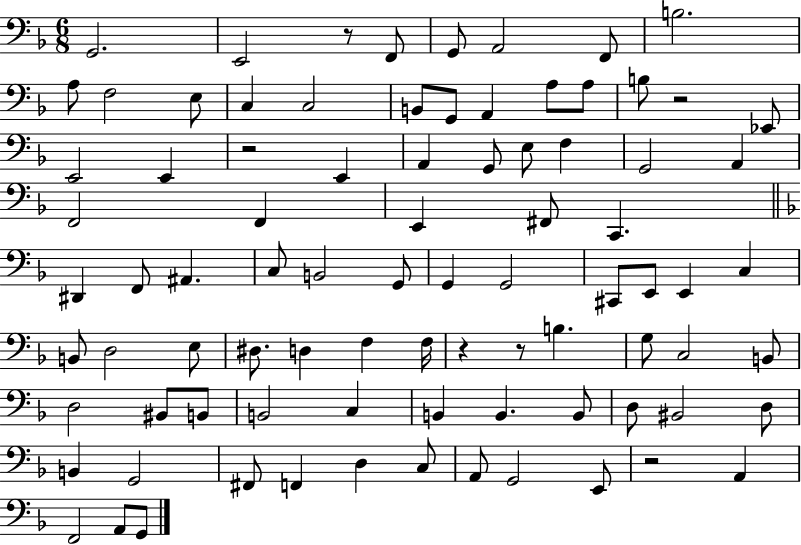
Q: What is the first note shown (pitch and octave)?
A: G2